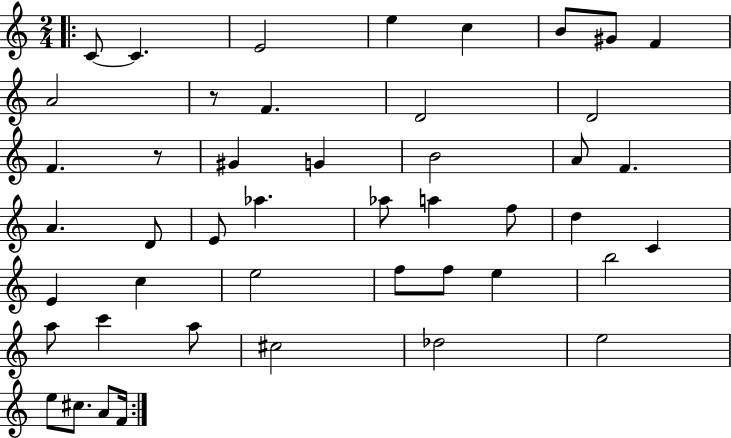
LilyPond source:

{
  \clef treble
  \numericTimeSignature
  \time 2/4
  \key c \major
  \repeat volta 2 { \bar ".|:" c'8~ c'4. | e'2 | e''4 c''4 | b'8 gis'8 f'4 | \break a'2 | r8 f'4. | d'2 | d'2 | \break f'4. r8 | gis'4 g'4 | b'2 | a'8 f'4. | \break a'4. d'8 | e'8 aes''4. | aes''8 a''4 f''8 | d''4 c'4 | \break e'4 c''4 | e''2 | f''8 f''8 e''4 | b''2 | \break a''8 c'''4 a''8 | cis''2 | des''2 | e''2 | \break e''8 cis''8. a'8 f'16 | }
}